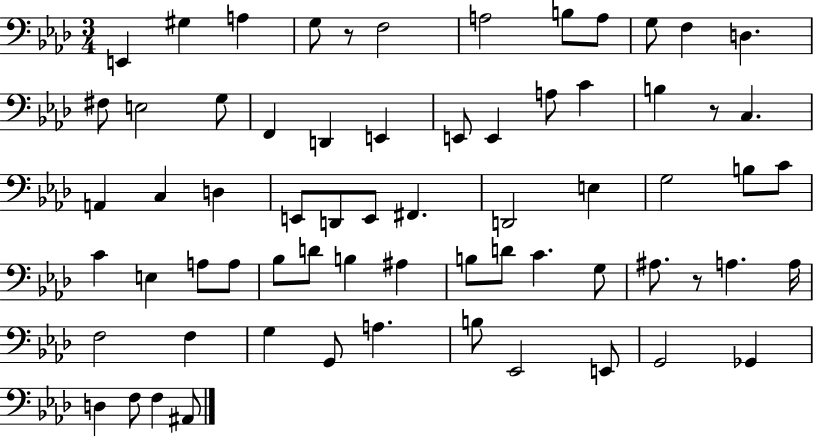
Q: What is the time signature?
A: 3/4